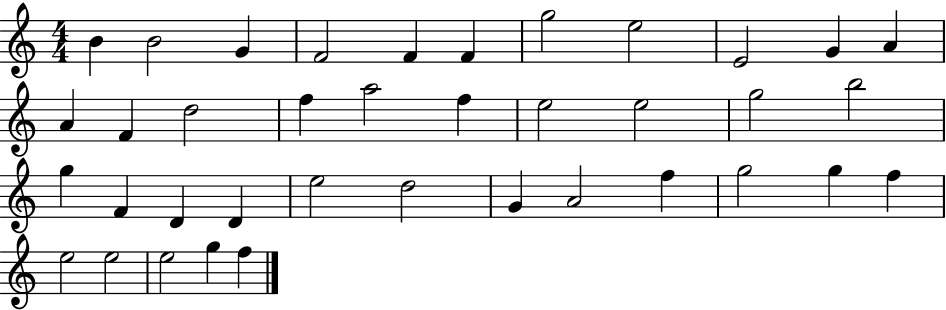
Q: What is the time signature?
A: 4/4